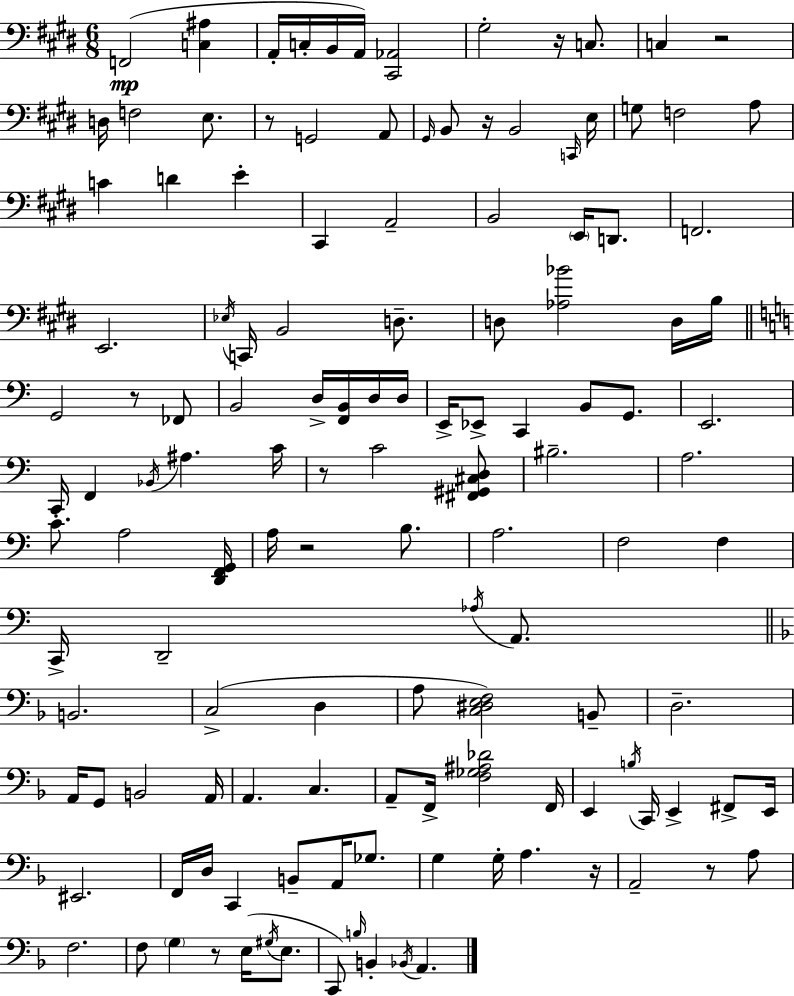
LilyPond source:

{
  \clef bass
  \numericTimeSignature
  \time 6/8
  \key e \major
  f,2(\mp <c ais>4 | a,16-. c16-. b,16 a,16) <cis, aes,>2 | gis2-. r16 c8. | c4 r2 | \break d16 f2 e8. | r8 g,2 a,8 | \grace { gis,16 } b,8 r16 b,2 \grace { c,16 } e16 | g8 f2 a8 | \break c'4 d'4 e'4-. | cis,4 a,2-- | b,2 \parenthesize e,16 d,8. | f,2. | \break e,2. | \acciaccatura { ees16 } c,16 b,2 d8.-- | d8 <aes bes'>2 d16 b16 | \bar "||" \break \key c \major g,2 r8 fes,8 | b,2 d16-> <f, b,>16 d16 d16 | e,16-> ees,8-> c,4 b,8 g,8. | e,2. | \break c,16 f,4 \acciaccatura { bes,16 } ais4. c'16 | r8 c'2 <fis, gis, cis d>8 | bis2.-- | a2. | \break c'8.-. a2 <d, f, g,>16 | a16 r2 b8. | a2. | f2 f4 | \break c,16-> d,2-- \acciaccatura { aes16 } a,8. | \bar "||" \break \key f \major b,2. | c2->( d4 | a8 <c dis e f>2) b,8-- | d2.-- | \break a,16 g,8 b,2 a,16 | a,4. c4. | a,8-- f,16-> <f ges ais des'>2 f,16 | e,4 \acciaccatura { b16 } c,16 e,4-> fis,8-> e,16 | \break eis,2. | f,16 d16 c,4 b,8-- a,16 ges8. | g4 g16-. a4. r16 | a,2-- r8 a8 | \break f2. | f8 \parenthesize g4 r8 e16( \acciaccatura { gis16 } e8. | c,8) \grace { b16 } b,4-. \acciaccatura { bes,16 } a,4. | \bar "|."
}